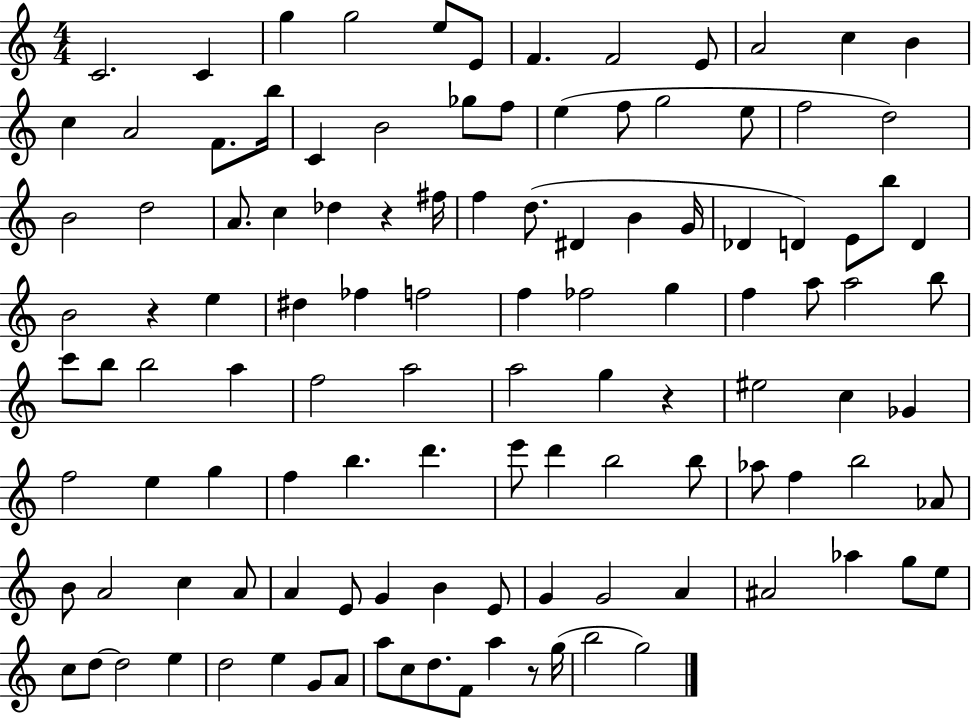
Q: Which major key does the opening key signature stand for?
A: C major